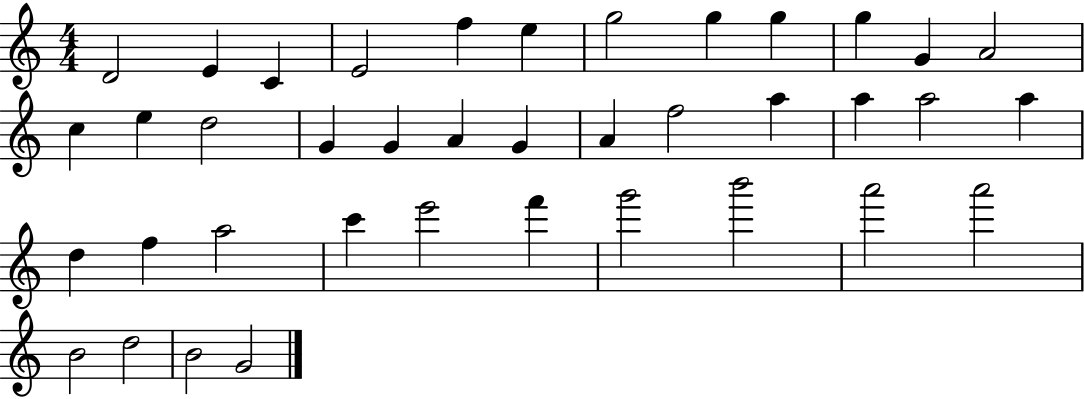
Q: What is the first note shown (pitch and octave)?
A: D4